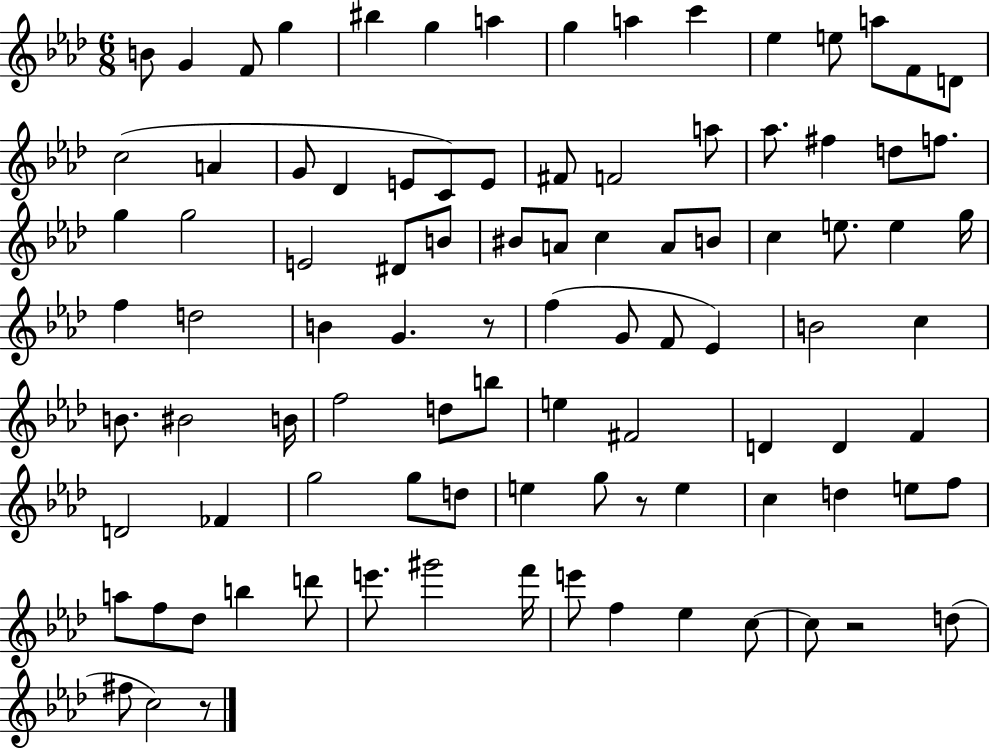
{
  \clef treble
  \numericTimeSignature
  \time 6/8
  \key aes \major
  b'8 g'4 f'8 g''4 | bis''4 g''4 a''4 | g''4 a''4 c'''4 | ees''4 e''8 a''8 f'8 d'8 | \break c''2( a'4 | g'8 des'4 e'8 c'8) e'8 | fis'8 f'2 a''8 | aes''8. fis''4 d''8 f''8. | \break g''4 g''2 | e'2 dis'8 b'8 | bis'8 a'8 c''4 a'8 b'8 | c''4 e''8. e''4 g''16 | \break f''4 d''2 | b'4 g'4. r8 | f''4( g'8 f'8 ees'4) | b'2 c''4 | \break b'8. bis'2 b'16 | f''2 d''8 b''8 | e''4 fis'2 | d'4 d'4 f'4 | \break d'2 fes'4 | g''2 g''8 d''8 | e''4 g''8 r8 e''4 | c''4 d''4 e''8 f''8 | \break a''8 f''8 des''8 b''4 d'''8 | e'''8. gis'''2 f'''16 | e'''8 f''4 ees''4 c''8~ | c''8 r2 d''8( | \break fis''8 c''2) r8 | \bar "|."
}